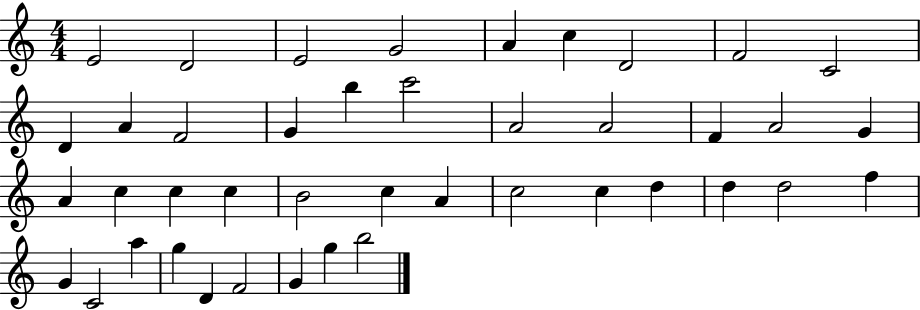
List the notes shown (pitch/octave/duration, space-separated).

E4/h D4/h E4/h G4/h A4/q C5/q D4/h F4/h C4/h D4/q A4/q F4/h G4/q B5/q C6/h A4/h A4/h F4/q A4/h G4/q A4/q C5/q C5/q C5/q B4/h C5/q A4/q C5/h C5/q D5/q D5/q D5/h F5/q G4/q C4/h A5/q G5/q D4/q F4/h G4/q G5/q B5/h